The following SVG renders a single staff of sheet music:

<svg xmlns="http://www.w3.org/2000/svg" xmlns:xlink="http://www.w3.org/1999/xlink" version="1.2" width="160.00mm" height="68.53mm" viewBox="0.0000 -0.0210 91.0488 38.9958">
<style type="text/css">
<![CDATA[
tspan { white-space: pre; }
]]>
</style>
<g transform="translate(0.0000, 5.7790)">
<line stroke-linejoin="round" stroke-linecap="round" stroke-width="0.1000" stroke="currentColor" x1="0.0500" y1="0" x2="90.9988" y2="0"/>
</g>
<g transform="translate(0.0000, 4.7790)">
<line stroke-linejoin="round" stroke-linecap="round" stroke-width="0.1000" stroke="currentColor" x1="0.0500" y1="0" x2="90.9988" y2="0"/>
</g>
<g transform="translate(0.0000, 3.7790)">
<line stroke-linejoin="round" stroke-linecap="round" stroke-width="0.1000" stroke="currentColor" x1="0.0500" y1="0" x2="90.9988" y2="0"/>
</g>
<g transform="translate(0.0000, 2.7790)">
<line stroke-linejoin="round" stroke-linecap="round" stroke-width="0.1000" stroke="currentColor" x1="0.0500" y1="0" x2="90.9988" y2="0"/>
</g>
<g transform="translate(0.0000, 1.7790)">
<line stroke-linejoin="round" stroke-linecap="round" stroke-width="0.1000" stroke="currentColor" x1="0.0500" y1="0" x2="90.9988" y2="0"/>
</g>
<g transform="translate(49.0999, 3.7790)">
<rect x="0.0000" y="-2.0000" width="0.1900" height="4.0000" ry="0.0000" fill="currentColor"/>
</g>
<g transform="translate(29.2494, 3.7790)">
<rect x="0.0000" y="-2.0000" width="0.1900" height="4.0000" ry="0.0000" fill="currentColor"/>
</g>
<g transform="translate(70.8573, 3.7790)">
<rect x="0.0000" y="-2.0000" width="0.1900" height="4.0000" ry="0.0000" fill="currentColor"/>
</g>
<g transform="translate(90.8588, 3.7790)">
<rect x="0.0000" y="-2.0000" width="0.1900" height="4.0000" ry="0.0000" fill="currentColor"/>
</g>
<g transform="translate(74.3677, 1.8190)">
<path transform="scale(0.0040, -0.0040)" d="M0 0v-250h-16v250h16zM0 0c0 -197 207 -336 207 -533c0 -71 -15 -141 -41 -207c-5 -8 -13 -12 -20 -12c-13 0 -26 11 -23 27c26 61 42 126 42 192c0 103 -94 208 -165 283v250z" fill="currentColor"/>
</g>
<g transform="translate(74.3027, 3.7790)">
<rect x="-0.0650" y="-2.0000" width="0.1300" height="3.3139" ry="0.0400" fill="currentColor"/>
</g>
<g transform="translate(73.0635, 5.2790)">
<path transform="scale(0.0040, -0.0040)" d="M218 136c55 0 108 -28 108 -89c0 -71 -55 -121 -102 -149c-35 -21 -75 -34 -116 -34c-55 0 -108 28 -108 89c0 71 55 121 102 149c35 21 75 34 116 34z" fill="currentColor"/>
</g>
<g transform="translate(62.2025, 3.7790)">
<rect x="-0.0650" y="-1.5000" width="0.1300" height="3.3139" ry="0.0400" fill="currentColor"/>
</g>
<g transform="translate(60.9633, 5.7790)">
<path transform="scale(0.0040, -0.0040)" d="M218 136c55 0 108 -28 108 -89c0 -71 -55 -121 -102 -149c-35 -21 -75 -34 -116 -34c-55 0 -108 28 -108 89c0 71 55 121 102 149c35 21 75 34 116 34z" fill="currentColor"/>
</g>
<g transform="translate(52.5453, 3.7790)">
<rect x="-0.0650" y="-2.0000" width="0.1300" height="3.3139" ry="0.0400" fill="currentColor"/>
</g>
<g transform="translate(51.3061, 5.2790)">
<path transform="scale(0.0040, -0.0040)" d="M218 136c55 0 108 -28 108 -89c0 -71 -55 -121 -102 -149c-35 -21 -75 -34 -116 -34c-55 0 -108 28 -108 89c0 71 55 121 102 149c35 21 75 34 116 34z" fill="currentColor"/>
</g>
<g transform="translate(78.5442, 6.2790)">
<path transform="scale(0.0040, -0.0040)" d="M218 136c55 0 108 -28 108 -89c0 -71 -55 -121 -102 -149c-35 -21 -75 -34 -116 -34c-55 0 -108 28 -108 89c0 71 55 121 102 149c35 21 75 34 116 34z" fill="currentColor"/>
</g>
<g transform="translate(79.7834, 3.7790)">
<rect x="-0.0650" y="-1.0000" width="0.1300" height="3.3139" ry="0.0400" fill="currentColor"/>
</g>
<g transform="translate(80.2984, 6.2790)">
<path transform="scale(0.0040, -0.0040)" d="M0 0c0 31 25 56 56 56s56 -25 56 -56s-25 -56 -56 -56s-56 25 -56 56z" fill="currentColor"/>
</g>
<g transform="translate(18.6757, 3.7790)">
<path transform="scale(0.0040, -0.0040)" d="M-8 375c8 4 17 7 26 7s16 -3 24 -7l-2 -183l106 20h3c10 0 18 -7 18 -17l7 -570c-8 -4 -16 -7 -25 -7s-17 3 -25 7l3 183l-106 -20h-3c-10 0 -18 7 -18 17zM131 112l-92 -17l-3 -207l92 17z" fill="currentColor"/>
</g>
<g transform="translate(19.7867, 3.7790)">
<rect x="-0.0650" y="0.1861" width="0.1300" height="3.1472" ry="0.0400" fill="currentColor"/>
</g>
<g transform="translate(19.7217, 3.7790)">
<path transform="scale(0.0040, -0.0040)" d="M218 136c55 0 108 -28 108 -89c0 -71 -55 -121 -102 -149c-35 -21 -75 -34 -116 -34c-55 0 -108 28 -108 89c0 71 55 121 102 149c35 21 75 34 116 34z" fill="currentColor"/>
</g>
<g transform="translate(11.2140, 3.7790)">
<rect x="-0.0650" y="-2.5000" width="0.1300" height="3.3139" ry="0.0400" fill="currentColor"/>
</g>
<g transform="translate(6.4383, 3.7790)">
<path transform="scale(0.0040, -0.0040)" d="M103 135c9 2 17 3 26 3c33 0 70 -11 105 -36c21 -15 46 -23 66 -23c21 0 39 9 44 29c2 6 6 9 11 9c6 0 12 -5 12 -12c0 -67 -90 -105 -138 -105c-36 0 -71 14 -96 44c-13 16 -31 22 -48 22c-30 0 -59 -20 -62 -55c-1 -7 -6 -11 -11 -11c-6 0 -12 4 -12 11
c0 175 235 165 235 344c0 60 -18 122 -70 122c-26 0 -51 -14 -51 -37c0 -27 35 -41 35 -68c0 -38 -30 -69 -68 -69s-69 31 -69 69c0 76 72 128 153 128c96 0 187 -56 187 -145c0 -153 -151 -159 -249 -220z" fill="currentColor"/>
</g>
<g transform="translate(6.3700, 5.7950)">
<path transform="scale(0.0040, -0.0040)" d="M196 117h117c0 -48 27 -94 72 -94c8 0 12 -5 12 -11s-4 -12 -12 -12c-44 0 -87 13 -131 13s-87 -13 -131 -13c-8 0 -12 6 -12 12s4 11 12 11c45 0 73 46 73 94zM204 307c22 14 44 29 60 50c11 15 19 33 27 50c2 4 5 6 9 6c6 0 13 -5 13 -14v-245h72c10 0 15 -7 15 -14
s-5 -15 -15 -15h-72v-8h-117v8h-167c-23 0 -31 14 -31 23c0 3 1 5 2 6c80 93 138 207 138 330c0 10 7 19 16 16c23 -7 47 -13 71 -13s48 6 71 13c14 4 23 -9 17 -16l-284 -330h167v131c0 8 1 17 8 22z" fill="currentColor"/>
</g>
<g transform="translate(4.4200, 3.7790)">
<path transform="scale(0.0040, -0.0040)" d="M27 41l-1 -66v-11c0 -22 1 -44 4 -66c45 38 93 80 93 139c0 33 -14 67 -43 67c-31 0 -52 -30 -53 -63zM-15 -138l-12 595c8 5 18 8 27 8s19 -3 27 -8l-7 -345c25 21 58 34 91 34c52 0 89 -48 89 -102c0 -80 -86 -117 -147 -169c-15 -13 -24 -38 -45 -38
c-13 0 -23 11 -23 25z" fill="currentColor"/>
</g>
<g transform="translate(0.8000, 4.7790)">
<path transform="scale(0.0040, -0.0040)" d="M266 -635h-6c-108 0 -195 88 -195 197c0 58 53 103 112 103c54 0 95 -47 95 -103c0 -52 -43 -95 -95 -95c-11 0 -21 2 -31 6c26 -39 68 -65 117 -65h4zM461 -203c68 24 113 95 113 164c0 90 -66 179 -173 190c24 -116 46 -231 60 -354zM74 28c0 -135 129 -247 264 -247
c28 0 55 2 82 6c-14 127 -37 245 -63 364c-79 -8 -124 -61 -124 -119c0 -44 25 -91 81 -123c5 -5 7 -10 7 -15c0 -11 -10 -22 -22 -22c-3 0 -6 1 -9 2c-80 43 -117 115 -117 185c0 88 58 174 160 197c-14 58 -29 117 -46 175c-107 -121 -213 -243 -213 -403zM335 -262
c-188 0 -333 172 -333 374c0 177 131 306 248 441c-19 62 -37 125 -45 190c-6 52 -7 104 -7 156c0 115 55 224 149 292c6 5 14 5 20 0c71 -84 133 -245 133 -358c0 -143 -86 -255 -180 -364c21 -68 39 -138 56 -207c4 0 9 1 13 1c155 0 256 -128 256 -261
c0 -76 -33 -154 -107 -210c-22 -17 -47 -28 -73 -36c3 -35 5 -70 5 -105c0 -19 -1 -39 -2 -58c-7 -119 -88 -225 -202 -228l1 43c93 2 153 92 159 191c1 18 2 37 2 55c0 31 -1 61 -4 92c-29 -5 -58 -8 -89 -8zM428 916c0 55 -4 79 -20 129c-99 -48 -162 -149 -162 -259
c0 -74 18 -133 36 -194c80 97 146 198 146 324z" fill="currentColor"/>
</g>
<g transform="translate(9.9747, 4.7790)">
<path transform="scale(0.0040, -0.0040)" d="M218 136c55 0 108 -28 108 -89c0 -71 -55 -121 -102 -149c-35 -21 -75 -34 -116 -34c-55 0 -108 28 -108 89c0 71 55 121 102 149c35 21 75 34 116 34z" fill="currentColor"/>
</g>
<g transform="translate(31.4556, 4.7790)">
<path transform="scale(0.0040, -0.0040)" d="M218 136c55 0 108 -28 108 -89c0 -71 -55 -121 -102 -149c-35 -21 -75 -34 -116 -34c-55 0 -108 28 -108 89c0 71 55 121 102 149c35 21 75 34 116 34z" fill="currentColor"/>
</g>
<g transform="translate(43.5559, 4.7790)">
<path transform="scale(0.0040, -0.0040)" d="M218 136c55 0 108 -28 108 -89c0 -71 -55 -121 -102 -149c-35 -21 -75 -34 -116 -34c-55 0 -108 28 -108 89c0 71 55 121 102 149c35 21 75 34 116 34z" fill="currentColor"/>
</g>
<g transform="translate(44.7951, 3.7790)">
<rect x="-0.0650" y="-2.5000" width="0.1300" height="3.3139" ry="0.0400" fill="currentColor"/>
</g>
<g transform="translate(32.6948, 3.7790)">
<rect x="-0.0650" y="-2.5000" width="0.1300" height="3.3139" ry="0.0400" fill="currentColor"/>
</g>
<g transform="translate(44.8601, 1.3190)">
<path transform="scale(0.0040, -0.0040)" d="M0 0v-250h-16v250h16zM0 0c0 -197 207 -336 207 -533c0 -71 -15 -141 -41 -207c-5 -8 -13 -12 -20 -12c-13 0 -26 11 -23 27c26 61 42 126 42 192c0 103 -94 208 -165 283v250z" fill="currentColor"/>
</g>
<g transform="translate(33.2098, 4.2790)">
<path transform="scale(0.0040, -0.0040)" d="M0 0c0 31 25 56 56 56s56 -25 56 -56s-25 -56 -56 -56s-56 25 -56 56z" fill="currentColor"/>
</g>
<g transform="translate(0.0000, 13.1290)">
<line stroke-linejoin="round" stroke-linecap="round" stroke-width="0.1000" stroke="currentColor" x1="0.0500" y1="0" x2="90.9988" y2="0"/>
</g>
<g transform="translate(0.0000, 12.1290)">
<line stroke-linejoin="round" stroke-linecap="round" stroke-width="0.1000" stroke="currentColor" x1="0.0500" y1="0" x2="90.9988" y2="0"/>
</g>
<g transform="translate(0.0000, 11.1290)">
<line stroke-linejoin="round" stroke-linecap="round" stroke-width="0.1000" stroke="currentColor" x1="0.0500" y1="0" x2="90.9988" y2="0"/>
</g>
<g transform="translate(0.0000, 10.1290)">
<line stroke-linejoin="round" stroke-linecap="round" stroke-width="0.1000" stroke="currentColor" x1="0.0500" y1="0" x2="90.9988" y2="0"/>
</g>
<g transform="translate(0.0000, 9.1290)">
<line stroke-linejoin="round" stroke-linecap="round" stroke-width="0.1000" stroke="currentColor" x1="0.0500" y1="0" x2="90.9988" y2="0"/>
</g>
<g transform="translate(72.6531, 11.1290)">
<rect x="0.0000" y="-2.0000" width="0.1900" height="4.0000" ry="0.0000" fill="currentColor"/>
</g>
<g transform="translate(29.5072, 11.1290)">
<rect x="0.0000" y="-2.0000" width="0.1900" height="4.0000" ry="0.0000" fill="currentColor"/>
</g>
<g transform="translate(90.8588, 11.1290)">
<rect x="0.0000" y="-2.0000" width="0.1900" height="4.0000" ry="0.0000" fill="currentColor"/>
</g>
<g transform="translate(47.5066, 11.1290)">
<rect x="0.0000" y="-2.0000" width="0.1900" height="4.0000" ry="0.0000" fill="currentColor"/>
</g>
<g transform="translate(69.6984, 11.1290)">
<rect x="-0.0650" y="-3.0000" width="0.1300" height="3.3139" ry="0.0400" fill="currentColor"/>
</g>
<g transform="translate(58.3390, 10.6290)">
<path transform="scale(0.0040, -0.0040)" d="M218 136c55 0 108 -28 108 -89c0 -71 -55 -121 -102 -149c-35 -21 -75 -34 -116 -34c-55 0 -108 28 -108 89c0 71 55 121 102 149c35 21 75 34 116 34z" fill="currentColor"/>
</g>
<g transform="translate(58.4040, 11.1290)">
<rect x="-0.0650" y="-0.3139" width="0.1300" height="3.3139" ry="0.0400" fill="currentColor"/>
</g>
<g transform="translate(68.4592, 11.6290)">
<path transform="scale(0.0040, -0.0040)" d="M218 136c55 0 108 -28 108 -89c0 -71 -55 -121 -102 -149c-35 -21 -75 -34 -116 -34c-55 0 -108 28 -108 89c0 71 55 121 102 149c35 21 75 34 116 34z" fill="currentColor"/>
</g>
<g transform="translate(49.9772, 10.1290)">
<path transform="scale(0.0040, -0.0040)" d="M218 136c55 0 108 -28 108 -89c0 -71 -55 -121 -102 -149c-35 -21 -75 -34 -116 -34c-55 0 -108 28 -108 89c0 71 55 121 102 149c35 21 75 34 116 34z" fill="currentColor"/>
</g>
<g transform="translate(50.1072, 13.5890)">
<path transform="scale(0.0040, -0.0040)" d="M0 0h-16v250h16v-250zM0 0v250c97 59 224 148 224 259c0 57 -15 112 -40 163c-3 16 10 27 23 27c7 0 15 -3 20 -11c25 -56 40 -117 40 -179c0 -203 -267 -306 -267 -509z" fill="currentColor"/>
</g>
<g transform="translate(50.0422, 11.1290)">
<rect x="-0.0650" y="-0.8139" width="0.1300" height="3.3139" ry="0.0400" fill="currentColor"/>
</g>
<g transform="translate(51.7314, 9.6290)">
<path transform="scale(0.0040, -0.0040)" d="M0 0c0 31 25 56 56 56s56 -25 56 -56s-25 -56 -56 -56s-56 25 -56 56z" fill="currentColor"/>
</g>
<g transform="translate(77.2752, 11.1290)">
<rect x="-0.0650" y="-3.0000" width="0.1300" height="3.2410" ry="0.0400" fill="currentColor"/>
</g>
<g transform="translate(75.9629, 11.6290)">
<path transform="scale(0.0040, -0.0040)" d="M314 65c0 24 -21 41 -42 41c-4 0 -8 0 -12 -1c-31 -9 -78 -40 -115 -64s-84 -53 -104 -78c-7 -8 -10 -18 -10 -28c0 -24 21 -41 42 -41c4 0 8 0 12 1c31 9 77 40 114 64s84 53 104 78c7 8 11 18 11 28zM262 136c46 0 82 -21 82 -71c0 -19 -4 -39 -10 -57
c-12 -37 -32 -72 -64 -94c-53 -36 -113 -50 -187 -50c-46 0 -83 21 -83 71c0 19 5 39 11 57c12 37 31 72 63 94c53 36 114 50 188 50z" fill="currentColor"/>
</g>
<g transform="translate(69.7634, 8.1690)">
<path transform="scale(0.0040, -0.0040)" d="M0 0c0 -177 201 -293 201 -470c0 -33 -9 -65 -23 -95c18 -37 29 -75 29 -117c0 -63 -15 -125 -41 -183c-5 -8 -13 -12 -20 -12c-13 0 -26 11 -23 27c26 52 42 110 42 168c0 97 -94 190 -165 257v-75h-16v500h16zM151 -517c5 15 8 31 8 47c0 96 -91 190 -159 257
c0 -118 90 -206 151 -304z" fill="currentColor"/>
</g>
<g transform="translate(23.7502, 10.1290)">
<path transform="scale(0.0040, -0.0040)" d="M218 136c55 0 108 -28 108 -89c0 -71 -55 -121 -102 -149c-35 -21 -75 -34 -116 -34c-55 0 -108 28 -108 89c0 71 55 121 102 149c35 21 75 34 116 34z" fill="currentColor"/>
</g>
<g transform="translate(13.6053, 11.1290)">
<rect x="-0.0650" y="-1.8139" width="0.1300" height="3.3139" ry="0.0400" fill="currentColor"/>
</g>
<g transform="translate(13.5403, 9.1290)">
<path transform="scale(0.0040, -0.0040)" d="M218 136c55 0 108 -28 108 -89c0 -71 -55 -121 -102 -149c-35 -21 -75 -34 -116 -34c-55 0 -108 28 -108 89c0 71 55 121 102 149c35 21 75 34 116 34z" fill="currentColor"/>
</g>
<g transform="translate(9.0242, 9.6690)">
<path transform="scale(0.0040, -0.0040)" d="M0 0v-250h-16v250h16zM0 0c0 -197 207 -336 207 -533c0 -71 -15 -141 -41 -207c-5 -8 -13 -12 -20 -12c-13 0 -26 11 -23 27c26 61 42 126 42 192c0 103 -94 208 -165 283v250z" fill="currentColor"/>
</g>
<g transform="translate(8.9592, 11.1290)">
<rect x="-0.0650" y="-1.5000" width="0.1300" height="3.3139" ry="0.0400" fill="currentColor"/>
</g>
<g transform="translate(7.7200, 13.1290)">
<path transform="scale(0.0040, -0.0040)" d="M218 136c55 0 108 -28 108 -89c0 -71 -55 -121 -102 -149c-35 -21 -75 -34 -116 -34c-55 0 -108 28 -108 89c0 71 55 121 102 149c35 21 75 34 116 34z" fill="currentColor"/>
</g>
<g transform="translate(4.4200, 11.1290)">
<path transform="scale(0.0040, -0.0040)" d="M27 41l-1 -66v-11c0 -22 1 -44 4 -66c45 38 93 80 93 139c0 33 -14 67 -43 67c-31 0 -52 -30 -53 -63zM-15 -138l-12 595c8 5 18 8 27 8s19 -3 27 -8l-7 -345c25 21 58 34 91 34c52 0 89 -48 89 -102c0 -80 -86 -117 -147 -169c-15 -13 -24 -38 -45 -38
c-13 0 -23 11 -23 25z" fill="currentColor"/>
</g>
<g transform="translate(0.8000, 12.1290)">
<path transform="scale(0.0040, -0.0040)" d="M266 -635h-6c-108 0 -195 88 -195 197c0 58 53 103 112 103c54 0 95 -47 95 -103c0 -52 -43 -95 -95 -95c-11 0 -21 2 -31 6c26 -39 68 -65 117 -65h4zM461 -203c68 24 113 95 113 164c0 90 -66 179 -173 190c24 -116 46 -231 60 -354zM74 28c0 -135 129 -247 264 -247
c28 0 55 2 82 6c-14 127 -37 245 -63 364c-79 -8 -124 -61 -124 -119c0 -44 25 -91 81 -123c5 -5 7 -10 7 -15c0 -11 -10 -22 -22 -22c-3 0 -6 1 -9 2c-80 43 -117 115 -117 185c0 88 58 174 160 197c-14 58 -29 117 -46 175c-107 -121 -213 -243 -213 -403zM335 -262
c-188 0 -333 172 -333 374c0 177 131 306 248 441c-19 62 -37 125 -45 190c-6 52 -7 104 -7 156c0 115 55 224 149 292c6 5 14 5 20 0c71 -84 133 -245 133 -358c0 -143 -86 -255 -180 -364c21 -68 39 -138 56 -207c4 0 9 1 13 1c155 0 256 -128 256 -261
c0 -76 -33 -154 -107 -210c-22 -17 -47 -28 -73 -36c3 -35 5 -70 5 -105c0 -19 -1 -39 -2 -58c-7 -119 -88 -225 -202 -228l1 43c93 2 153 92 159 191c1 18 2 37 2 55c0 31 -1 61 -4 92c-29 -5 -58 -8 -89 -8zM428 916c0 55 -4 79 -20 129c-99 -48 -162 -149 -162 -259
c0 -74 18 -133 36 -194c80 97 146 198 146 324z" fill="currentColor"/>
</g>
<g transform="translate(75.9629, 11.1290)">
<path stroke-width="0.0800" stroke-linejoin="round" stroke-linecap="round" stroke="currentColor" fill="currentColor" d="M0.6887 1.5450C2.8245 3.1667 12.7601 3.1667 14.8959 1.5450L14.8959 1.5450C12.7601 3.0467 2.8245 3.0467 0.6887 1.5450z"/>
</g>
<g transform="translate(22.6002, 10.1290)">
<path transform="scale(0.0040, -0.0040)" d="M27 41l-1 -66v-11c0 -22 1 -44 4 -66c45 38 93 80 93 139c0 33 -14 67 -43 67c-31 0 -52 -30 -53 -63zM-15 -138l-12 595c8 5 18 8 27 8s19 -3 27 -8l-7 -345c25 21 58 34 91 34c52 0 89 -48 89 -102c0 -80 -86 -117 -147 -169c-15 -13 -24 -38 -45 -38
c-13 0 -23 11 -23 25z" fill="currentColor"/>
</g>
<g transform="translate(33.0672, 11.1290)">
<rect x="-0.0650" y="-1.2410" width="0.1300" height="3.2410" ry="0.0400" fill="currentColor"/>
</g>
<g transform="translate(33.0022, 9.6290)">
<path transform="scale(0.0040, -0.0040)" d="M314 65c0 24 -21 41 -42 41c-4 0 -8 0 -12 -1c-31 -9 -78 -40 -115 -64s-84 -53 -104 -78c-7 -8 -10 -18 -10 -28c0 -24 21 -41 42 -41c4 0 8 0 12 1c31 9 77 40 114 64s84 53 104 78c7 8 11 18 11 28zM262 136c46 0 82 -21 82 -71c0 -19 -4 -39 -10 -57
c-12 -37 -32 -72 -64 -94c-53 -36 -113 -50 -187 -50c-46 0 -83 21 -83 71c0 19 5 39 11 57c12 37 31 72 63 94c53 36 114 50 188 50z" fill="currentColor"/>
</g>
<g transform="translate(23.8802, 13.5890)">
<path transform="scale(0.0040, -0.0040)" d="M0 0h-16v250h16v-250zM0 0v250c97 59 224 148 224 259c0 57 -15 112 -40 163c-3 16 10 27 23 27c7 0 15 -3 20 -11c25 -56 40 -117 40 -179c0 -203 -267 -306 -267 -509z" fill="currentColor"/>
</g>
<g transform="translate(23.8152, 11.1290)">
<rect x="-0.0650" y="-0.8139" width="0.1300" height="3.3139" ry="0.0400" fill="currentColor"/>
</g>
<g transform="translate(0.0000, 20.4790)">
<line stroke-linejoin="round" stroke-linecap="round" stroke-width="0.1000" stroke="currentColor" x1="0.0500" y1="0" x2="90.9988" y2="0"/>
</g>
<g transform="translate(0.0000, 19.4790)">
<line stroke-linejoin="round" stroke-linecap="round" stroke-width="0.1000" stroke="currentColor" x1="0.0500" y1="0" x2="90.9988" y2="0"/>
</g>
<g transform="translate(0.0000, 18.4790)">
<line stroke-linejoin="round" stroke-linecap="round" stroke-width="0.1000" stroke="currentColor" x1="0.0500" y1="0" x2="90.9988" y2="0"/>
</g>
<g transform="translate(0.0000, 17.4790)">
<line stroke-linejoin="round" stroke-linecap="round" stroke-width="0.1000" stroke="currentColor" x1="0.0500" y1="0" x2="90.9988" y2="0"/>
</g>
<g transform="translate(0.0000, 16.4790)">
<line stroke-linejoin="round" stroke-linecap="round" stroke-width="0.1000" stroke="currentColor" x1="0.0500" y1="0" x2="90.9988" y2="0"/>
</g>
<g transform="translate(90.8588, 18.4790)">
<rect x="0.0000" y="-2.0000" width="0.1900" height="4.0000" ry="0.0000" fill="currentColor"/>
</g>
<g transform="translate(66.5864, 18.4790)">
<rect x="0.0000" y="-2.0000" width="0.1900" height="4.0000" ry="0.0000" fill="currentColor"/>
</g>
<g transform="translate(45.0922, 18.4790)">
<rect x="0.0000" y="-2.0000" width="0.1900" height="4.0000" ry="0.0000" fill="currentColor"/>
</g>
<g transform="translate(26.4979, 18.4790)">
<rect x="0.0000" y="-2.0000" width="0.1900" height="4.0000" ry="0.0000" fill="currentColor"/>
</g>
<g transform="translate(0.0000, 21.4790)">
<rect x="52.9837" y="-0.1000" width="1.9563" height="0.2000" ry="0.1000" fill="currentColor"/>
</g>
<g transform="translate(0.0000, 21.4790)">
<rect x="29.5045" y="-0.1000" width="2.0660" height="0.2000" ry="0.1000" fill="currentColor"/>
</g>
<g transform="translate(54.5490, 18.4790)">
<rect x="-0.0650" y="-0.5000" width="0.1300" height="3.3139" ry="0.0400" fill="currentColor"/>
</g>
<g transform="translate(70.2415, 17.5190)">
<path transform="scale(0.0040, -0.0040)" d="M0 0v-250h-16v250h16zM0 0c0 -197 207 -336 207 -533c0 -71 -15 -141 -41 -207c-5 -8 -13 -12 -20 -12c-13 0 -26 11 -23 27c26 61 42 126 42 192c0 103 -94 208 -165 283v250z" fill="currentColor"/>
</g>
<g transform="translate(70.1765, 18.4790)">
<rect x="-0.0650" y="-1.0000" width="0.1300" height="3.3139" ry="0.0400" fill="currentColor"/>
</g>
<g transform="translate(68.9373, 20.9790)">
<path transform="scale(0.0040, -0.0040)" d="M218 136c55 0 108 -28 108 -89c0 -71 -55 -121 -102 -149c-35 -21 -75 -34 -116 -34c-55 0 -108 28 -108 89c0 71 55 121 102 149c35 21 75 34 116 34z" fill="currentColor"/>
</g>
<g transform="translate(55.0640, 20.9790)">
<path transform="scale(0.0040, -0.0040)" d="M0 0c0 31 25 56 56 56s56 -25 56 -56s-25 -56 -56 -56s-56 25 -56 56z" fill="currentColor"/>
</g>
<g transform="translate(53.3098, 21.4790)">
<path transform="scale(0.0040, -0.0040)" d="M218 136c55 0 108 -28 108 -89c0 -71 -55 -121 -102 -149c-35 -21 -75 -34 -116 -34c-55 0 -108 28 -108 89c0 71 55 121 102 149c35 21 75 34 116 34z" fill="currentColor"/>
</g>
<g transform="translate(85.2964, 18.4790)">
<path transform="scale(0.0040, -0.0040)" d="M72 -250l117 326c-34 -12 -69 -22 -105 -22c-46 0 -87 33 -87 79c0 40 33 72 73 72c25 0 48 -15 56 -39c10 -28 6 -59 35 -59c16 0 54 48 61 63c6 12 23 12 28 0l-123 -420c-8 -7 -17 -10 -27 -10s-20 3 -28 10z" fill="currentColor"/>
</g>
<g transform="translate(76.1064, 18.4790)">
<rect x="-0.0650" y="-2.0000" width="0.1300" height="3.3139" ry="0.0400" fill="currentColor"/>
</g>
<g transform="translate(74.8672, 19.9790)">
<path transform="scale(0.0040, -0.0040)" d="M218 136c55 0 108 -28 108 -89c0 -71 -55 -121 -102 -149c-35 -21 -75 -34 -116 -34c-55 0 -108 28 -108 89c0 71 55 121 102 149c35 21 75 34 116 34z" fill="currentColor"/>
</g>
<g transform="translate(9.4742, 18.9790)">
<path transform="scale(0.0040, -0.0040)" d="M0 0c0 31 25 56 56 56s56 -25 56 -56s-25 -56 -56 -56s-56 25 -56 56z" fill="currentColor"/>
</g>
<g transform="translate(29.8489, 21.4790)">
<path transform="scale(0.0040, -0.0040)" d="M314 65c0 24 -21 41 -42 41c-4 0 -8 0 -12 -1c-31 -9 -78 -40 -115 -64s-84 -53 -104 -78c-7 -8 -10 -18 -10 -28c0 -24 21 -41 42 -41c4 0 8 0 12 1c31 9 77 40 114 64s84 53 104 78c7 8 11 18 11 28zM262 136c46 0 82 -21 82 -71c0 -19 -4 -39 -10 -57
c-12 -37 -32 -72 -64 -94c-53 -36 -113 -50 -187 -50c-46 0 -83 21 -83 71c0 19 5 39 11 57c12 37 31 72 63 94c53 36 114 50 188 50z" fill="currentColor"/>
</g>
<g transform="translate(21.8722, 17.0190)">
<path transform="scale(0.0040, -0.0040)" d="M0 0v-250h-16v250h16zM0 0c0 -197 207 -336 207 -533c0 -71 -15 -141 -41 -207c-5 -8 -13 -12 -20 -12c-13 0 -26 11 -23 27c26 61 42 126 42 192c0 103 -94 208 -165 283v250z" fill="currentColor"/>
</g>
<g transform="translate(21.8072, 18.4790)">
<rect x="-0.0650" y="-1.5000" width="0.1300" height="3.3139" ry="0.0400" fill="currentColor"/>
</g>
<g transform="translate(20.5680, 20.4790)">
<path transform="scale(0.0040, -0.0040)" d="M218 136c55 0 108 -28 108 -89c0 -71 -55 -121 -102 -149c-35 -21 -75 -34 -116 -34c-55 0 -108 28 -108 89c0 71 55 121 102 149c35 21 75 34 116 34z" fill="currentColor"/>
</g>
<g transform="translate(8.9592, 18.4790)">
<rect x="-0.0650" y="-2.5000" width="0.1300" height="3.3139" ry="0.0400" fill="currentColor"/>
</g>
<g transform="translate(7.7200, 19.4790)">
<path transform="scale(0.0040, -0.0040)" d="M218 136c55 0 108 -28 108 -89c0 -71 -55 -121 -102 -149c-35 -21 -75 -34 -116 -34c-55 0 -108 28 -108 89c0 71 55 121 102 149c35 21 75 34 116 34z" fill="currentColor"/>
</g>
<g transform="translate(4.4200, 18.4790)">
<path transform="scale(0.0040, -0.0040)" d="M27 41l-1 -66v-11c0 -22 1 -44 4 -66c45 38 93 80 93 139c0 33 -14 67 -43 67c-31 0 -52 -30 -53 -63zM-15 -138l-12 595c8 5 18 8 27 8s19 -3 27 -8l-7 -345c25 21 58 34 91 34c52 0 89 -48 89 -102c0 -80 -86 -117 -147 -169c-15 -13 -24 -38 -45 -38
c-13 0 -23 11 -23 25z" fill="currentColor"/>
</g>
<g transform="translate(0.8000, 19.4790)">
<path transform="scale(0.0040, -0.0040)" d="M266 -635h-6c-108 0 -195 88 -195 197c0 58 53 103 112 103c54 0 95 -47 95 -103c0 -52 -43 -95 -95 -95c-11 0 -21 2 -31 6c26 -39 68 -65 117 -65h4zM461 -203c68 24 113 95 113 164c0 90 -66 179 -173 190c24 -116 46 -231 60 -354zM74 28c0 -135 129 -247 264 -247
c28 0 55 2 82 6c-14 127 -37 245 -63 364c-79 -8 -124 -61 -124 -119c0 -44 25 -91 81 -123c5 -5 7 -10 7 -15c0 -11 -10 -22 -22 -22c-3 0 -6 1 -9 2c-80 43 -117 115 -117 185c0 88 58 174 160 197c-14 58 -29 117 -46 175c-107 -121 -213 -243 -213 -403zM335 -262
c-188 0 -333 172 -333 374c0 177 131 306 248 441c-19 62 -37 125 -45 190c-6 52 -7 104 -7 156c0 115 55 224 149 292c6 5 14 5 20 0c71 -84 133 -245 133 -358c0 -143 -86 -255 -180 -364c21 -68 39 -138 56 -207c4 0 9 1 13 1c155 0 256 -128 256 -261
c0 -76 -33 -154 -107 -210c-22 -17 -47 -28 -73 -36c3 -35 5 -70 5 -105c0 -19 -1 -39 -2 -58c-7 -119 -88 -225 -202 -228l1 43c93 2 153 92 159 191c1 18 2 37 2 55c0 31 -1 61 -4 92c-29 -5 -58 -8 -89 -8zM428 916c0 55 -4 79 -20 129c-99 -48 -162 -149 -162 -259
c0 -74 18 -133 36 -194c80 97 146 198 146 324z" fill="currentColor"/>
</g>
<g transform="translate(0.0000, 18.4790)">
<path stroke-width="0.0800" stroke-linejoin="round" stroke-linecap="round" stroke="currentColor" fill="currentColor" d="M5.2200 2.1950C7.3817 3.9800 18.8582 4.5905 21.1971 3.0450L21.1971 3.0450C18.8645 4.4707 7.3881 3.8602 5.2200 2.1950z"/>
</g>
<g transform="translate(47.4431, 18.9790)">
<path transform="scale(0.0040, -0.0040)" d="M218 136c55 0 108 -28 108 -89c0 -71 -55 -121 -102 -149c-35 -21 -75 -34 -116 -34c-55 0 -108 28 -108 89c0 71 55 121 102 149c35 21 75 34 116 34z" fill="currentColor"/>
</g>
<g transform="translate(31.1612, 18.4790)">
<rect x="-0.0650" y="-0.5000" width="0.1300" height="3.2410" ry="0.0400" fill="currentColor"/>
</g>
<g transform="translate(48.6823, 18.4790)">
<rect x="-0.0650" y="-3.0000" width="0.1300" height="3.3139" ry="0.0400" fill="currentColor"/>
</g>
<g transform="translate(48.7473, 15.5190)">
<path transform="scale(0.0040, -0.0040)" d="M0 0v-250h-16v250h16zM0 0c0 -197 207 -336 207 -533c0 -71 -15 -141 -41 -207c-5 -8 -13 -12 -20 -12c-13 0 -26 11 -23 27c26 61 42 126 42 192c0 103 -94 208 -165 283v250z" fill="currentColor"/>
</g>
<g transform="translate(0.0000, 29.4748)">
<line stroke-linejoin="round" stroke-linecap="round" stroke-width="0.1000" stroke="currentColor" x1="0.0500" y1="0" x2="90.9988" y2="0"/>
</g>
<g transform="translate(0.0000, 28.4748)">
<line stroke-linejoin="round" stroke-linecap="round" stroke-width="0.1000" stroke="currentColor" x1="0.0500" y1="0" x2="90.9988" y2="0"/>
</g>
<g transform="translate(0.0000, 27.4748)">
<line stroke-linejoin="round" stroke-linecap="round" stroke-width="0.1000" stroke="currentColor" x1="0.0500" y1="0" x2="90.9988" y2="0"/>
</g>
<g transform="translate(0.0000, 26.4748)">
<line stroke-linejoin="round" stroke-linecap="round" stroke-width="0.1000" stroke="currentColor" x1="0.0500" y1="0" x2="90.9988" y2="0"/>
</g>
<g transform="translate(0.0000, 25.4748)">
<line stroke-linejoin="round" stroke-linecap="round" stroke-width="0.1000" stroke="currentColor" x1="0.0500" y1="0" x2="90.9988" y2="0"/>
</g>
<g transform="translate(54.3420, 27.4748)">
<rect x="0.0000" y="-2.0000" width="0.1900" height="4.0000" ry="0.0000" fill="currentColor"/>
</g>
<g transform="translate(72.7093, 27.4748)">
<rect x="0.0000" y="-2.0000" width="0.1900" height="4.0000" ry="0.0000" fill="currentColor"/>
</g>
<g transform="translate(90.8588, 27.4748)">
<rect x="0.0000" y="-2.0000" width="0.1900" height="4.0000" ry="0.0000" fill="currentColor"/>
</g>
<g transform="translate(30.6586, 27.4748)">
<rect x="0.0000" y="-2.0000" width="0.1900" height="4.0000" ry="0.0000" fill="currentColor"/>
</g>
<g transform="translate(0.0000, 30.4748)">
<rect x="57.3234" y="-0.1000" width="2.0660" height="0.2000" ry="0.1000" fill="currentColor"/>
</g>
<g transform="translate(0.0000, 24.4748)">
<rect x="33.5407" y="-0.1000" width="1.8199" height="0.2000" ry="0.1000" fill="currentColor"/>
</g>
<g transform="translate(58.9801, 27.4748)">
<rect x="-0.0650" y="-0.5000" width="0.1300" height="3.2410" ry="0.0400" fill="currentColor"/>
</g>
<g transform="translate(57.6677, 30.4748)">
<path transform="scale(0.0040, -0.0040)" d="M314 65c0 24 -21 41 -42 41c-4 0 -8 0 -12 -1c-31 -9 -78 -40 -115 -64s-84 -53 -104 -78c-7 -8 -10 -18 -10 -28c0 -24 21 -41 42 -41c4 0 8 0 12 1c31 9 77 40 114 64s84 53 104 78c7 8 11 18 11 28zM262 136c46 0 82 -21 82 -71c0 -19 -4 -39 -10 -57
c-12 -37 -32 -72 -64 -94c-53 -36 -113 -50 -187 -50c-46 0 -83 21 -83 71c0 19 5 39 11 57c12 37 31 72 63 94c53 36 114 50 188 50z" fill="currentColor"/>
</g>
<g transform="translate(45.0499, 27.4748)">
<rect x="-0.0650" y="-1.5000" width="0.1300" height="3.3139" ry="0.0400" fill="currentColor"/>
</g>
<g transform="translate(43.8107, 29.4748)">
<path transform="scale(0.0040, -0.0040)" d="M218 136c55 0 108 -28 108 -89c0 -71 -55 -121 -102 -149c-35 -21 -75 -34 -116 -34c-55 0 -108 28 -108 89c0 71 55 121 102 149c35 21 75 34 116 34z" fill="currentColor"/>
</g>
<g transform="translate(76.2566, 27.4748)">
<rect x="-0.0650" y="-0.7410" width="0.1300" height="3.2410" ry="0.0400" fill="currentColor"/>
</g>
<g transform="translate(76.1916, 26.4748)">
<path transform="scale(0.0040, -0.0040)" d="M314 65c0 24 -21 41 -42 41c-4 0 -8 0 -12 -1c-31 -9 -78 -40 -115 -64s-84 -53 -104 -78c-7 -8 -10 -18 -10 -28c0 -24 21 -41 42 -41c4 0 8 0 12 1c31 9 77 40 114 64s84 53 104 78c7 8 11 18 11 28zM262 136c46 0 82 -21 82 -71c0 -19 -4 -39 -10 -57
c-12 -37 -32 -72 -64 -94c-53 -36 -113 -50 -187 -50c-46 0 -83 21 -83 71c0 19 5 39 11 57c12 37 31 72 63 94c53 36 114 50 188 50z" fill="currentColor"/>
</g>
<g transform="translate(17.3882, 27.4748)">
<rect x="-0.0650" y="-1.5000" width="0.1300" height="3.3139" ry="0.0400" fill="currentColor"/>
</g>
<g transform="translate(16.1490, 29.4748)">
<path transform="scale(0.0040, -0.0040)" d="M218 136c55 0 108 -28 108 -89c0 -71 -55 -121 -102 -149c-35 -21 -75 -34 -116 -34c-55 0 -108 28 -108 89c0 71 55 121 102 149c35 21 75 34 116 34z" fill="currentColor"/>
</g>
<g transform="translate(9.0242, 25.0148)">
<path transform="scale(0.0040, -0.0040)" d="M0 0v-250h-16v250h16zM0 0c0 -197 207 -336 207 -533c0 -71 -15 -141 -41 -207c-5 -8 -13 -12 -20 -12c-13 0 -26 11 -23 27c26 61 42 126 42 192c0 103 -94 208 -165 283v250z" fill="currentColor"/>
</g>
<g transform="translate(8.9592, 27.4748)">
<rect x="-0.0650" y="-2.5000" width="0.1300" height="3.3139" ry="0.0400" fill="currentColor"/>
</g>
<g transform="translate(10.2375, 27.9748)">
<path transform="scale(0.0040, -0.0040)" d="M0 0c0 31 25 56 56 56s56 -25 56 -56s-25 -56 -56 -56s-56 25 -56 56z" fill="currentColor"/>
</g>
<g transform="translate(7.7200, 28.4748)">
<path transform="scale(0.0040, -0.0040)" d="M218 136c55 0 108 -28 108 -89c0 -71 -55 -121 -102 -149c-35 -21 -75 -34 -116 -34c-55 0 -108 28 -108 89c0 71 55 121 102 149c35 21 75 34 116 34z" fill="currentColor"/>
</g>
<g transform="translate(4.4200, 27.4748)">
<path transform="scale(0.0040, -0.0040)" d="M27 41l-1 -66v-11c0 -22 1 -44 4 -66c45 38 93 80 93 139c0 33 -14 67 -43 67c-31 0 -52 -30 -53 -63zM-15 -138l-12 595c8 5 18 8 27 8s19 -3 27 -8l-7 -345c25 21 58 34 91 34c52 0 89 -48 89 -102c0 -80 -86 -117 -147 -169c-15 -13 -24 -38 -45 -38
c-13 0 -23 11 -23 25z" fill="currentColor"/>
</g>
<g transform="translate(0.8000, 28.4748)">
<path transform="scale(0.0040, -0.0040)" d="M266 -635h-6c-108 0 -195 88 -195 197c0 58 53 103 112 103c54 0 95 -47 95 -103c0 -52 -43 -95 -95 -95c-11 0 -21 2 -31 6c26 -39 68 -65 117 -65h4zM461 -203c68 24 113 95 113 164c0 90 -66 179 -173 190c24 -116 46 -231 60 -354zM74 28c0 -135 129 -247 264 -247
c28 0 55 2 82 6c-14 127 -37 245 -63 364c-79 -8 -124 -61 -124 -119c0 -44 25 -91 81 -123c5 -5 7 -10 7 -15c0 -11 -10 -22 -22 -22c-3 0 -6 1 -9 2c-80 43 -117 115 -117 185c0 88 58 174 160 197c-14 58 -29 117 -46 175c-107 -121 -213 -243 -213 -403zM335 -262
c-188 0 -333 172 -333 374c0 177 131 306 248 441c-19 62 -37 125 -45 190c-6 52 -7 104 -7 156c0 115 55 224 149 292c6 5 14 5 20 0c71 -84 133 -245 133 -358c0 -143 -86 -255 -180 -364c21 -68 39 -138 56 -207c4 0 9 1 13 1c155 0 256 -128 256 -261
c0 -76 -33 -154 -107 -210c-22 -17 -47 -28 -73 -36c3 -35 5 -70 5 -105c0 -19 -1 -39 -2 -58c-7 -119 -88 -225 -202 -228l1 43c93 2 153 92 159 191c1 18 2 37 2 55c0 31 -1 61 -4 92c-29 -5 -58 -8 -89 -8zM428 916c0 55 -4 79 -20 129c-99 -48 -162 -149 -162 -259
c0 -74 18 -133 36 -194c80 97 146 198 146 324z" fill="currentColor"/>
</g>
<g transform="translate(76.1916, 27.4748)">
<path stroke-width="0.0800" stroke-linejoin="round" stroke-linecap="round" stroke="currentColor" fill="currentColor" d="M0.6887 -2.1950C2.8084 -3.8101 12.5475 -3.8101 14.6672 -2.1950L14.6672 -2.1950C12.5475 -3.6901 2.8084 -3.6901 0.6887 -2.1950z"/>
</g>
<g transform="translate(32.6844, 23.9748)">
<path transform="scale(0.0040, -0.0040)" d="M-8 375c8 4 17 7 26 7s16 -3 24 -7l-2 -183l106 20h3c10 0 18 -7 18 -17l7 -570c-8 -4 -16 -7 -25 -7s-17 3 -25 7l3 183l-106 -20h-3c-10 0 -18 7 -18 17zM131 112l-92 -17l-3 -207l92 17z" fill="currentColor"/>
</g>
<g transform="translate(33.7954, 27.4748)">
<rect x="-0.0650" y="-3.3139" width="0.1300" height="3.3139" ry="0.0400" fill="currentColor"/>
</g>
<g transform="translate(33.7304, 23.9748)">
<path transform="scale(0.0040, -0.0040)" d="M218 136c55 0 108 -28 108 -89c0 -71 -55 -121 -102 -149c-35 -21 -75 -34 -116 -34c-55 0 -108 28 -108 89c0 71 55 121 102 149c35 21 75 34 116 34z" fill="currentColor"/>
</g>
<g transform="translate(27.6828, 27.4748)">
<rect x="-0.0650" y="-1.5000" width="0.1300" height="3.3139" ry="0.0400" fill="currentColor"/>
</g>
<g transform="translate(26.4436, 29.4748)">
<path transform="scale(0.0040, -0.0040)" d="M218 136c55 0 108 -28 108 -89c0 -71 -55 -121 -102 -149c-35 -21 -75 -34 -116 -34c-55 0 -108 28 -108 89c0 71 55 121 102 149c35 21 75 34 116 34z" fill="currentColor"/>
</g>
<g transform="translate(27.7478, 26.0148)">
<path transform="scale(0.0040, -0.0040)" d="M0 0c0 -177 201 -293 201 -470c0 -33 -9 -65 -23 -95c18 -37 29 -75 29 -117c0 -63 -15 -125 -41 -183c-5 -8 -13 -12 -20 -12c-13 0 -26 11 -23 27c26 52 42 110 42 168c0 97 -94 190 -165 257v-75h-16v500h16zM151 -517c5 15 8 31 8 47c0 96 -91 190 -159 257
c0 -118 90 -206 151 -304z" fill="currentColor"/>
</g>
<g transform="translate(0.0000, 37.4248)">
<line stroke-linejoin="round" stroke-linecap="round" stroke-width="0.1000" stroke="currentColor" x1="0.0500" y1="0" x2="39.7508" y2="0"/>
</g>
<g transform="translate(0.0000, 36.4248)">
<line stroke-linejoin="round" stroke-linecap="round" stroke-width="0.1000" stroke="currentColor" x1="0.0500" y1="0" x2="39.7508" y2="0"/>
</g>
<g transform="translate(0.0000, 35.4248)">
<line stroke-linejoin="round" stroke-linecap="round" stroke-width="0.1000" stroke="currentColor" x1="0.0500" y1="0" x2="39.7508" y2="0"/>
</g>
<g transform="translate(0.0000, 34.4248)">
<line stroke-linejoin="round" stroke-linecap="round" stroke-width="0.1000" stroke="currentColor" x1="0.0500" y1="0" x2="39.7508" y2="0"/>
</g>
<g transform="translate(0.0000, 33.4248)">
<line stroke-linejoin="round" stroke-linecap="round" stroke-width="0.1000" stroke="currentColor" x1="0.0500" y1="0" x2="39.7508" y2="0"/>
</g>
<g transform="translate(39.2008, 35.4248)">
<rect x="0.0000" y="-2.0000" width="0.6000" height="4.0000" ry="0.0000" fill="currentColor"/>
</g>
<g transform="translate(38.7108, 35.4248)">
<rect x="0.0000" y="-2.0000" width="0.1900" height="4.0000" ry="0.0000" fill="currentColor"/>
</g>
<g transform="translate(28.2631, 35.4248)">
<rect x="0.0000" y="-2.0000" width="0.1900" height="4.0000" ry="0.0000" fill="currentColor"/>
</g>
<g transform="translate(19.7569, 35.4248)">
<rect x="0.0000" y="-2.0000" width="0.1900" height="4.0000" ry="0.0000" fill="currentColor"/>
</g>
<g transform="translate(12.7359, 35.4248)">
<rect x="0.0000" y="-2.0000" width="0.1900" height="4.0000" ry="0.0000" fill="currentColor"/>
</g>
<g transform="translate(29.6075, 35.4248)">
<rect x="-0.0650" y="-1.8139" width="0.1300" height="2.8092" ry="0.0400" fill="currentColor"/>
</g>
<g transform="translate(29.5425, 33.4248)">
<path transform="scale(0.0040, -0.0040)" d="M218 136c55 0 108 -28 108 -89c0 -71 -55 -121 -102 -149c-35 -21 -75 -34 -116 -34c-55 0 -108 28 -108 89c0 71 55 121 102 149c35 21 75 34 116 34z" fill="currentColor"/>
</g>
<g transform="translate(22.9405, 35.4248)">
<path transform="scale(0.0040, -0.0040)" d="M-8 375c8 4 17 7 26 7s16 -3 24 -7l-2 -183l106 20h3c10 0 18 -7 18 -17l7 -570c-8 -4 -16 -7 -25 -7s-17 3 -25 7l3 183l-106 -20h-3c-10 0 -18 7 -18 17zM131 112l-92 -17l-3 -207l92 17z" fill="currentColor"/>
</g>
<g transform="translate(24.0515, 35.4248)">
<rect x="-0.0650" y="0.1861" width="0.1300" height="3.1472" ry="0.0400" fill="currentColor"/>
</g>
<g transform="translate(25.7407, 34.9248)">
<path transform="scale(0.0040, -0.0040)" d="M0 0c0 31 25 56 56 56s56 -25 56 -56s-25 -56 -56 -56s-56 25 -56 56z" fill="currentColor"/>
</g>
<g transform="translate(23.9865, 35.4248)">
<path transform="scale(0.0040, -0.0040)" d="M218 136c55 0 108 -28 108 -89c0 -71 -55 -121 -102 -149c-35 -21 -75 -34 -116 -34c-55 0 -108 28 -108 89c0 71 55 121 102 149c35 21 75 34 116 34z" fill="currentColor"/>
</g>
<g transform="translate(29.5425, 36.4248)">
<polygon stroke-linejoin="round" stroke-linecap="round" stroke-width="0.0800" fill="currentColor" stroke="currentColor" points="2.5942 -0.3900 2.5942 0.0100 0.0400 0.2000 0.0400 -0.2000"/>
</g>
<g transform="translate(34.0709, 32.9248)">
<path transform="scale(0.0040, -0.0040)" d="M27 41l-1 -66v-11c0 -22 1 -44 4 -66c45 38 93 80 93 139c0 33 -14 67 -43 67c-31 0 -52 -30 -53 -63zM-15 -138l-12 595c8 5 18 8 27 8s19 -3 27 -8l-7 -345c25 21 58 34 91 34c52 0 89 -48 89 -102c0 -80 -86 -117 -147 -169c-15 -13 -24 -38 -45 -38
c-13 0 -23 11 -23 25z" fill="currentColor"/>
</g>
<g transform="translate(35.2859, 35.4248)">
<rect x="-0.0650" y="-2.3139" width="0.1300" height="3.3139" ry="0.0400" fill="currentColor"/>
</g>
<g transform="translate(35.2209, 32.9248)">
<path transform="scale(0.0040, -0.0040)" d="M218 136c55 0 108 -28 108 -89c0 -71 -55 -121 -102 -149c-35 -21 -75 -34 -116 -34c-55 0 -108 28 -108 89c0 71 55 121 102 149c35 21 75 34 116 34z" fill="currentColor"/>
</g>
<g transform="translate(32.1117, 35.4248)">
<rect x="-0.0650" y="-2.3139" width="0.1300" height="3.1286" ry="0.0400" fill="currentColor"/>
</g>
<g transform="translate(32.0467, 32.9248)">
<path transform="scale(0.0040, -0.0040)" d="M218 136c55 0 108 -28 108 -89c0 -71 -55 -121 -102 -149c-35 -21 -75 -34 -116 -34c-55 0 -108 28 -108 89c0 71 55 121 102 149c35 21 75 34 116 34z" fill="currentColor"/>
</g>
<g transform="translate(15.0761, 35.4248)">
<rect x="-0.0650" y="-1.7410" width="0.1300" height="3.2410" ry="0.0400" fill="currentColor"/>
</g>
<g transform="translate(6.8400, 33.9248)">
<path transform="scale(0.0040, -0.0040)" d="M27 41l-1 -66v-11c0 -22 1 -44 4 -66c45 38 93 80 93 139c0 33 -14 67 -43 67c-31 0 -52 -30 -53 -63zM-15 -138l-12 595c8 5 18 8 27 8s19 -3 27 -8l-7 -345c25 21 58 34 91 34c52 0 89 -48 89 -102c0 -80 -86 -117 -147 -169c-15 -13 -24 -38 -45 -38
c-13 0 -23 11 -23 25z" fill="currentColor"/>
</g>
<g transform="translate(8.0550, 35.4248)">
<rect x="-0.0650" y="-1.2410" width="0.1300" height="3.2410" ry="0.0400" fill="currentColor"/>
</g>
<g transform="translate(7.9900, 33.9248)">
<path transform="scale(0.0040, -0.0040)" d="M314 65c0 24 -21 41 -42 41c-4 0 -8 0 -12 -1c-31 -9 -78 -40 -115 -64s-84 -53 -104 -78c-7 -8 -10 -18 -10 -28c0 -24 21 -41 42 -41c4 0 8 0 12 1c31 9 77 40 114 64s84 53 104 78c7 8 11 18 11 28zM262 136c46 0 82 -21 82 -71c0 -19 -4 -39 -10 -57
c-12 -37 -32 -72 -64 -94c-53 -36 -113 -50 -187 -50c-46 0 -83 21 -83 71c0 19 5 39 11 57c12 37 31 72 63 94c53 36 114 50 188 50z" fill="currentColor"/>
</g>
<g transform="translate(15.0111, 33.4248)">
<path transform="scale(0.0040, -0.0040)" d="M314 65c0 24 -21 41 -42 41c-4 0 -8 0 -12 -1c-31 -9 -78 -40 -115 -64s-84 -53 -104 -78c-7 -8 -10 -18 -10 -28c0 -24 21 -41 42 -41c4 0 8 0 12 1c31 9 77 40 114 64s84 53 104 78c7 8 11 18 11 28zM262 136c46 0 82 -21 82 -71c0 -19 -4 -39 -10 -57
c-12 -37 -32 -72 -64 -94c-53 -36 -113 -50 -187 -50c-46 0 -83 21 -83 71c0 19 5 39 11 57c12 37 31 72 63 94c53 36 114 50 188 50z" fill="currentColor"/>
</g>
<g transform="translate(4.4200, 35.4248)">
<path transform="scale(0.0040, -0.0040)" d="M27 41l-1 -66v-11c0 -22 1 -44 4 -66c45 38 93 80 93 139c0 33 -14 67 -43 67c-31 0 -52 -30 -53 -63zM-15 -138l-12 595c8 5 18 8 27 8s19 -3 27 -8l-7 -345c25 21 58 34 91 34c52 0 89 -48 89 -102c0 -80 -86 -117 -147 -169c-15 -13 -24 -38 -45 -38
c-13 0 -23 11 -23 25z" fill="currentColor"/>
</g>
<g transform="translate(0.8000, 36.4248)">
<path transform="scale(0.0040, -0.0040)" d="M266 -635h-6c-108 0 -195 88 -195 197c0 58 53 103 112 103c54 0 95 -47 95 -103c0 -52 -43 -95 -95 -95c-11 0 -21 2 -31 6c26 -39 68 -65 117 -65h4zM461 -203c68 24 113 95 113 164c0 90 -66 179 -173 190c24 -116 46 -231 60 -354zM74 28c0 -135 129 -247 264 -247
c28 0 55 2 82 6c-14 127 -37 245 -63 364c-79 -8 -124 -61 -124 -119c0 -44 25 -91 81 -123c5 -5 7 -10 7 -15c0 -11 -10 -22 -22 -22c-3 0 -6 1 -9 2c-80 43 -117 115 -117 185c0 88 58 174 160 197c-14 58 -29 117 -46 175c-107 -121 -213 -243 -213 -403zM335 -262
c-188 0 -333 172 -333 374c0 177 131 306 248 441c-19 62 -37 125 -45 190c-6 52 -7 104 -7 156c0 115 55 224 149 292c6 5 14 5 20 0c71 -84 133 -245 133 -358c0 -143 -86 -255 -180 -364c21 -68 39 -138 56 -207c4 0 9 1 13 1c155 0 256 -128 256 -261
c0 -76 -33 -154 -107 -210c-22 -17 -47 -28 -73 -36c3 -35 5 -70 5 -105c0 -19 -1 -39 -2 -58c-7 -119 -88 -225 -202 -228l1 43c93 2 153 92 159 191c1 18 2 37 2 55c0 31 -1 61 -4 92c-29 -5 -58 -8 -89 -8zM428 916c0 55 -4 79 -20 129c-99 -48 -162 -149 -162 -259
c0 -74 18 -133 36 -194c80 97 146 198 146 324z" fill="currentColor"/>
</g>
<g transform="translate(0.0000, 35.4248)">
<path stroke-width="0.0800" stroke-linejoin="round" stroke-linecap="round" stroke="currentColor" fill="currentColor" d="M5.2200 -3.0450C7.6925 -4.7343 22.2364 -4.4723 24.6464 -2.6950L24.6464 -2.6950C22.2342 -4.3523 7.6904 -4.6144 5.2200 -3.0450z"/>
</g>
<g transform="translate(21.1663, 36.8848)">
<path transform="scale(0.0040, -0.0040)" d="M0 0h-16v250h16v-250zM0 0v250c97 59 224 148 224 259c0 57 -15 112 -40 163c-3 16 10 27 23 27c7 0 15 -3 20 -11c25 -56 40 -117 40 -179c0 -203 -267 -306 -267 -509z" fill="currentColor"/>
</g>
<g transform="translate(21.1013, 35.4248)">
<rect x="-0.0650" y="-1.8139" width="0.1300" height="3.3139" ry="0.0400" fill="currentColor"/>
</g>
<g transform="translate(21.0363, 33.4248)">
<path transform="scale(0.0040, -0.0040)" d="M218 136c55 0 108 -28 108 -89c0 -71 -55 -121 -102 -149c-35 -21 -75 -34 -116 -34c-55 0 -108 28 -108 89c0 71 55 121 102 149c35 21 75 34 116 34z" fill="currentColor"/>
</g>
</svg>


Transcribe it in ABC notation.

X:1
T:
M:2/4
L:1/8
K:F
G2 =B2 | G3 G | F2 E2 | F D3 |
E f2 _d | e4 | d3/2 c2 A/2 | (A4 |
G3 E) | C4 | A C3 | D F2 z |
G3/2 E2 E/2 | =b2 E2 | C4 | (d4 |
_e4 | f4 | f =B3) | f g _g2 |]